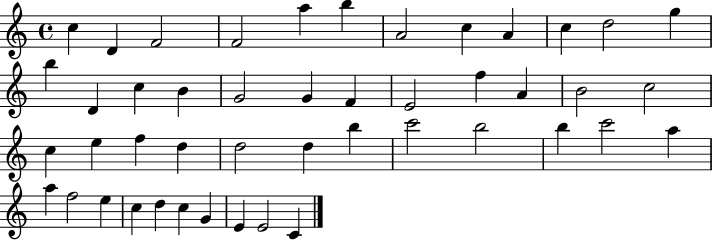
{
  \clef treble
  \time 4/4
  \defaultTimeSignature
  \key c \major
  c''4 d'4 f'2 | f'2 a''4 b''4 | a'2 c''4 a'4 | c''4 d''2 g''4 | \break b''4 d'4 c''4 b'4 | g'2 g'4 f'4 | e'2 f''4 a'4 | b'2 c''2 | \break c''4 e''4 f''4 d''4 | d''2 d''4 b''4 | c'''2 b''2 | b''4 c'''2 a''4 | \break a''4 f''2 e''4 | c''4 d''4 c''4 g'4 | e'4 e'2 c'4 | \bar "|."
}